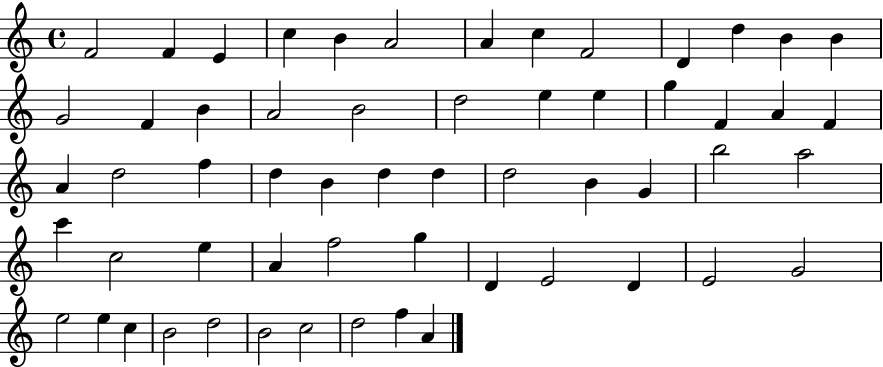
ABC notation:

X:1
T:
M:C
L:1/8
K:C
F4 F2 E2 | c2 B2 A4 | A2 c2 F4 | D2 d2 B2 B2 |
G4 F2 B2 | A4 B4 | d4 e2 e2 | g2 F2 A2 F2 |
A2 d4 f2 | d2 B2 d2 d2 | d4 B2 G2 | b4 a4 |
c'2 c4 e2 | A2 f4 g2 | D2 E4 D2 | E4 G4 |
e4 e2 c2 | B4 d4 | B4 c4 | d4 f2 A2 |]